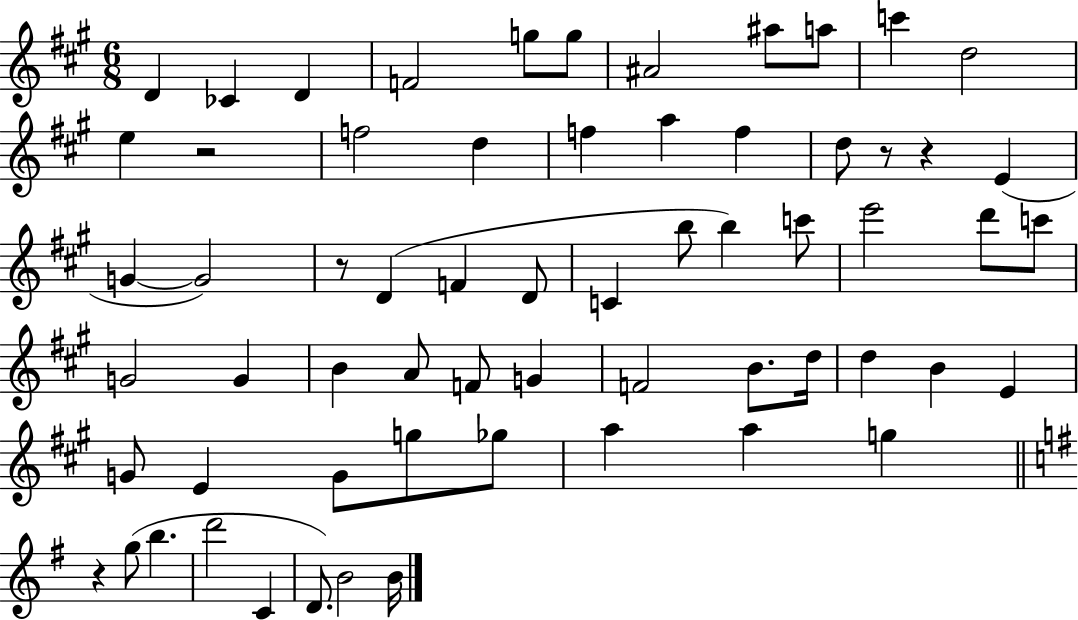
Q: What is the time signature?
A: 6/8